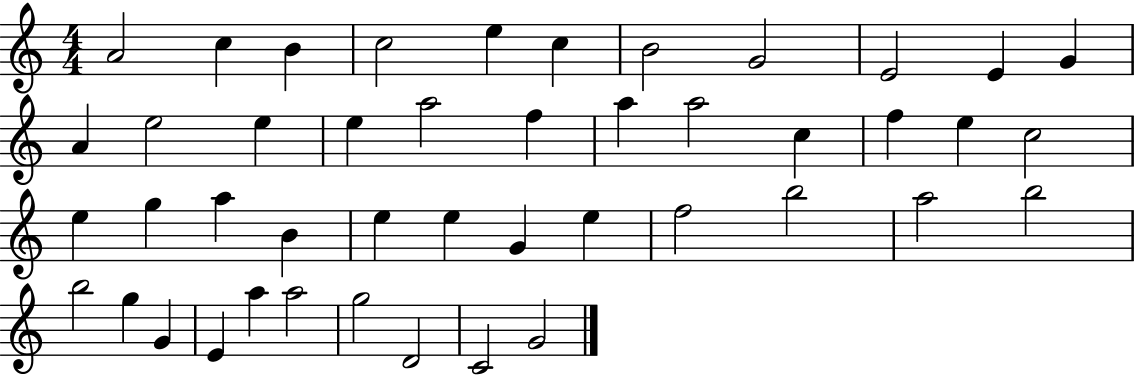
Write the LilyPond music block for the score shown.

{
  \clef treble
  \numericTimeSignature
  \time 4/4
  \key c \major
  a'2 c''4 b'4 | c''2 e''4 c''4 | b'2 g'2 | e'2 e'4 g'4 | \break a'4 e''2 e''4 | e''4 a''2 f''4 | a''4 a''2 c''4 | f''4 e''4 c''2 | \break e''4 g''4 a''4 b'4 | e''4 e''4 g'4 e''4 | f''2 b''2 | a''2 b''2 | \break b''2 g''4 g'4 | e'4 a''4 a''2 | g''2 d'2 | c'2 g'2 | \break \bar "|."
}